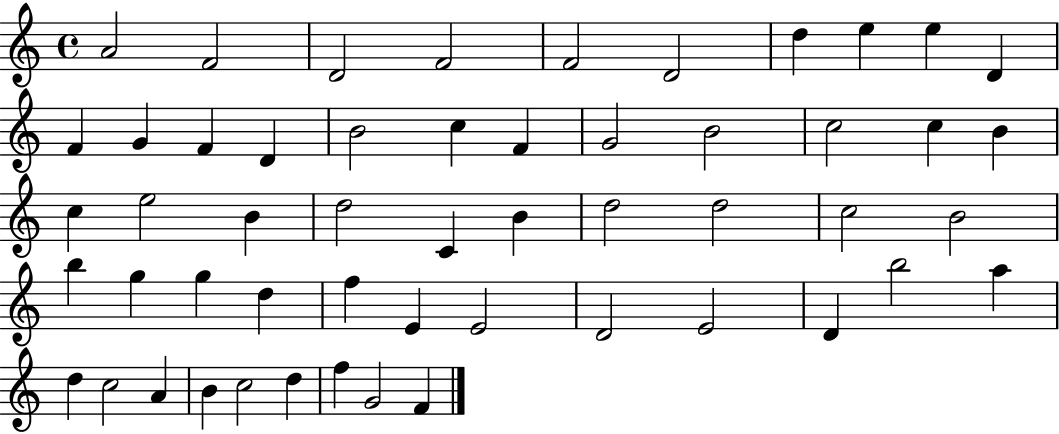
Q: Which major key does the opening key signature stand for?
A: C major